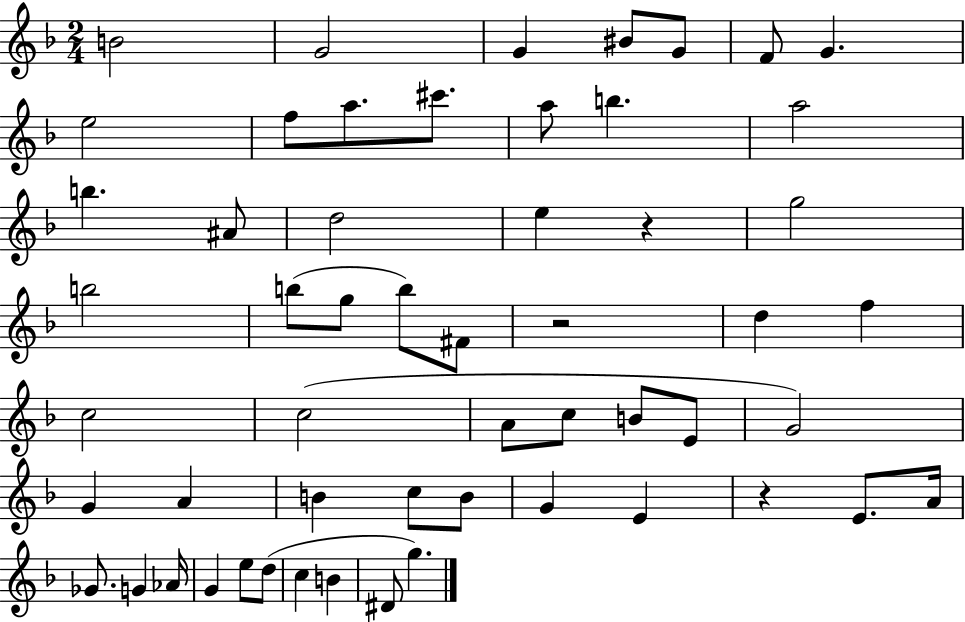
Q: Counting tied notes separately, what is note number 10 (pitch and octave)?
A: A5